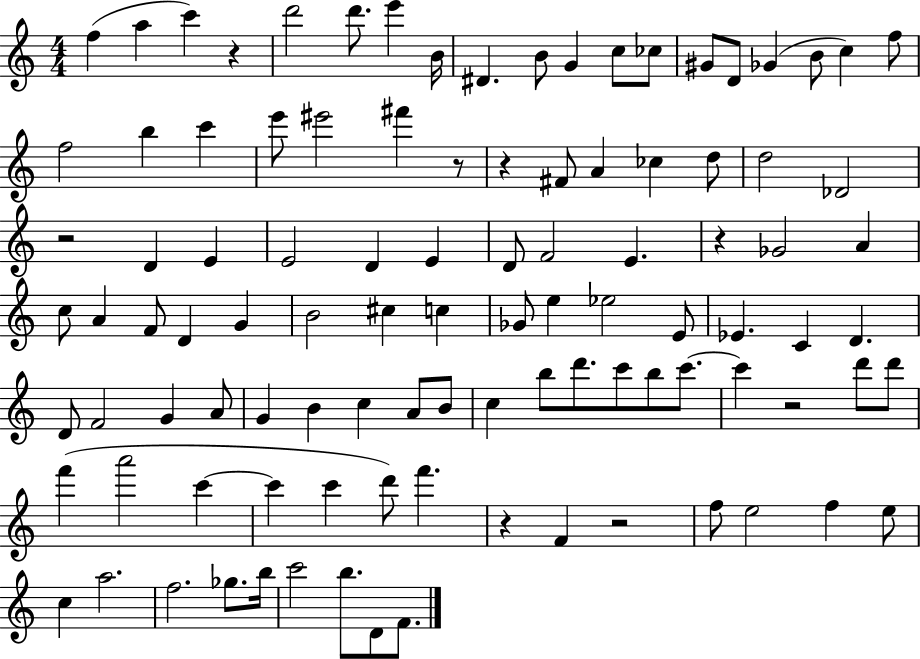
{
  \clef treble
  \numericTimeSignature
  \time 4/4
  \key c \major
  f''4( a''4 c'''4) r4 | d'''2 d'''8. e'''4 b'16 | dis'4. b'8 g'4 c''8 ces''8 | gis'8 d'8 ges'4( b'8 c''4) f''8 | \break f''2 b''4 c'''4 | e'''8 eis'''2 fis'''4 r8 | r4 fis'8 a'4 ces''4 d''8 | d''2 des'2 | \break r2 d'4 e'4 | e'2 d'4 e'4 | d'8 f'2 e'4. | r4 ges'2 a'4 | \break c''8 a'4 f'8 d'4 g'4 | b'2 cis''4 c''4 | ges'8 e''4 ees''2 e'8 | ees'4. c'4 d'4. | \break d'8 f'2 g'4 a'8 | g'4 b'4 c''4 a'8 b'8 | c''4 b''8 d'''8. c'''8 b''8 c'''8.~ | c'''4 r2 d'''8 d'''8 | \break f'''4( a'''2 c'''4~ | c'''4 c'''4 d'''8) f'''4. | r4 f'4 r2 | f''8 e''2 f''4 e''8 | \break c''4 a''2. | f''2. ges''8. b''16 | c'''2 b''8. d'8 f'8. | \bar "|."
}